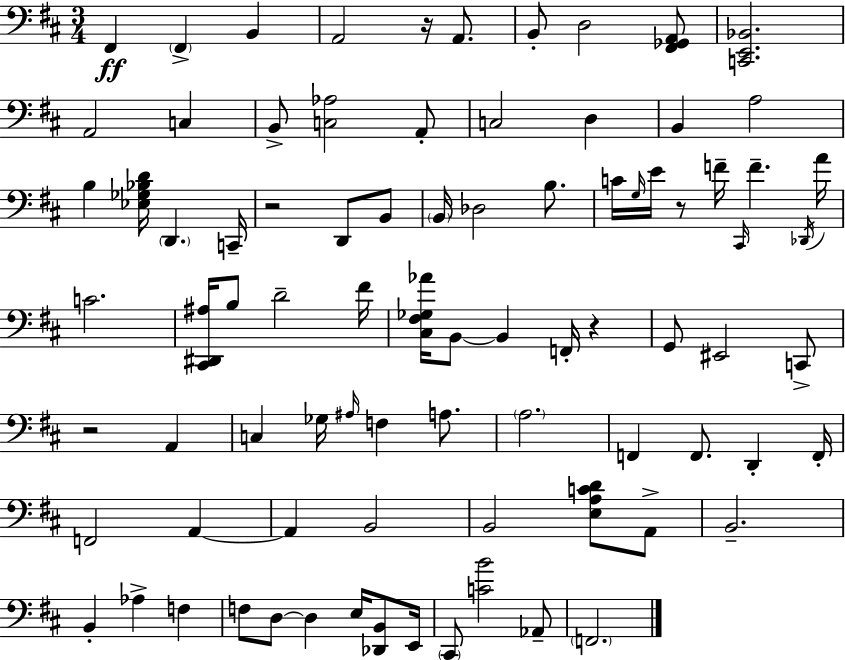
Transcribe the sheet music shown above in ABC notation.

X:1
T:
M:3/4
L:1/8
K:D clef=bass
!ff!F,,2 !accent!F,,2 B,,2 | A,,4 z/2 A,,3/2 | .B,, D,4 [F,,_G,,A,,] | [=C,,E,,_B,,]6 |
A,,4 =C,2 | !accent!B,, [=C,_A,]4 .=A,, | =C,4 D,2 | B,,2 A,4 |
B,2 [_E,_G,_B,D]/2 D,,3 !tenuto!=C,,/2 | z4 D,, B,, | B,,/2 _D,4 B,3/2 | =C/2 {G,/2} E/2 z !tenuto!=F/2 {^C,,/2} !tenuto!=F3 {/_D,,/2} A/2 |
=C6 | [C,,^D,,^A,]/2 B, !tenuto!=D4 F/2 | [C,F,_G,_A]/2 B,,- B,,2 .=F,,/2 z2 | G,, ^E,,4 !accent!=C,, |
z4 A,,2 | =C,2 _G,/2 {^A,/2} =F,2 =A,3/2 | A,6 | =F,,2 =F,,3/2 .D,,2 .=F,,/2 |
=F,,4 A,,2- | A,,2 B,,4 | B,,4 [E,A,=CD] !accent!A,, | !tenuto!B,,6 |
.B,,2 !accent!_A,2 =F,2 | =F, D,- D,2 E,/2 [_D,,B,,] E,,/2 | C,, [=CB]4 !tenuto!_A,, | =F,,6 |]